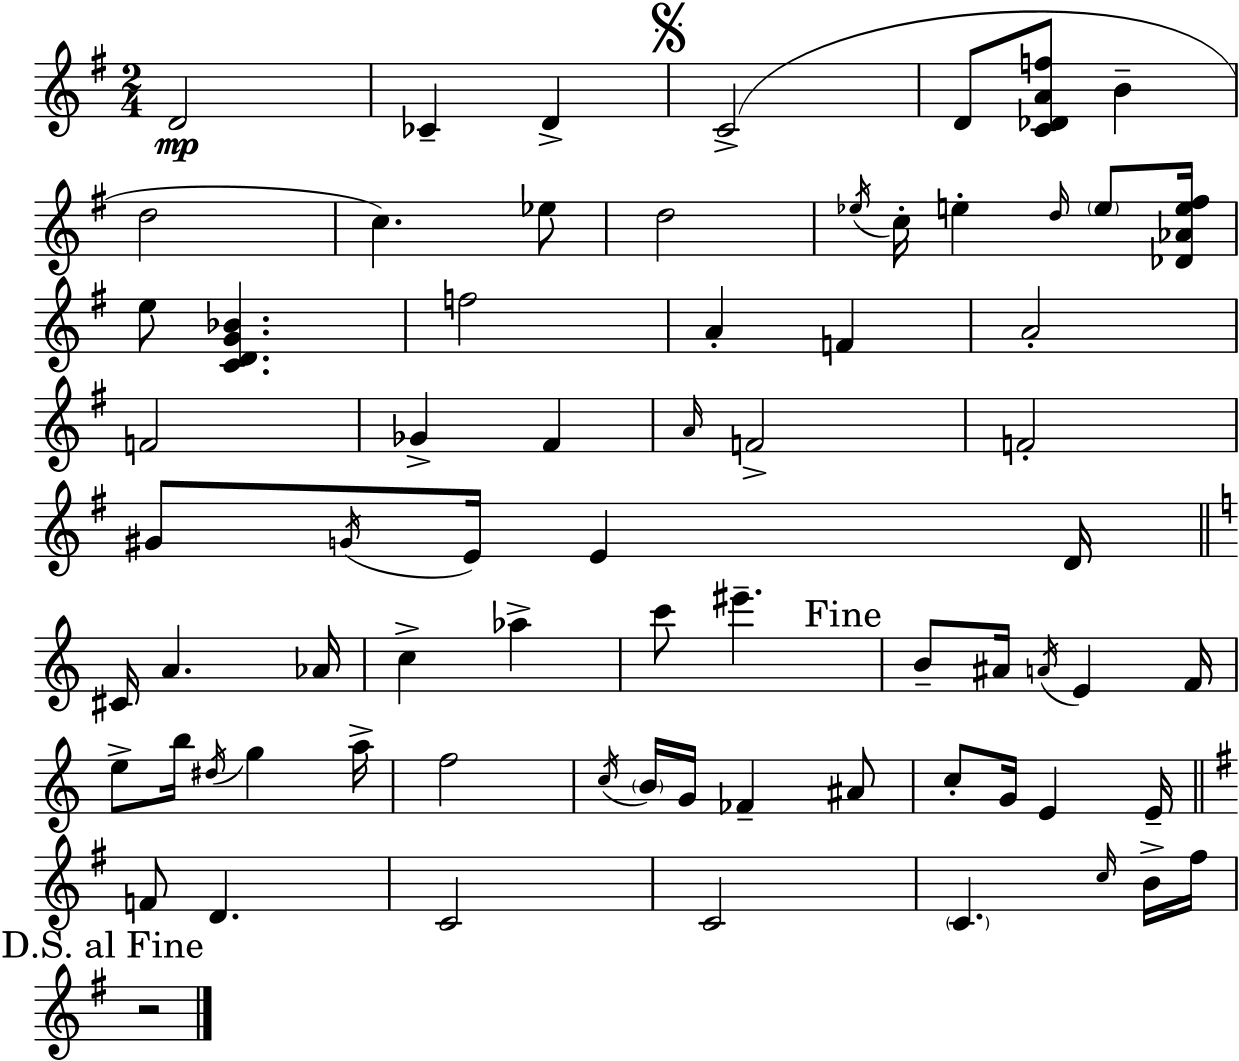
X:1
T:
M:2/4
L:1/8
K:Em
!mp!D4 | !tenuto!_C2 !accent!D2 !segno!| (!accent!C4 | D [C_DA=f] !tenuto!B2 |
d4 | c3) _e | d4 | {/_e/2} .c/2 .=e2 {d/2} =e [_D_A=ef]/2 |
e [CDG_B]3 | =f4 | .A2 =F2 | .A4 |
=F4 | !accent!_G2 F2 | {A/2} !accent!=F4 | .=F4 |
^G {/=G/2} E/2 E2 D/2 ||
K:Am
^C/2 A3 _A/2 | !accent!c2 !accent!_a2 | c' !tenuto!^e'3 "^Fine"| !tenuto!B ^A/2 {/=A/2} E2 F/2 |
!accent!e b/2 {/^d/2} g2 !accent!a/2 | f4 | {/c/2} B/2 G/2 !tenuto!_F2 ^A | .c G/2 E2 !tenuto!E/2 ||
K:G
=F D3 | C4 | C4 | C3 {c/2} !accent!B/2 f/2 |
z4 "^D.S. al Fine"|]